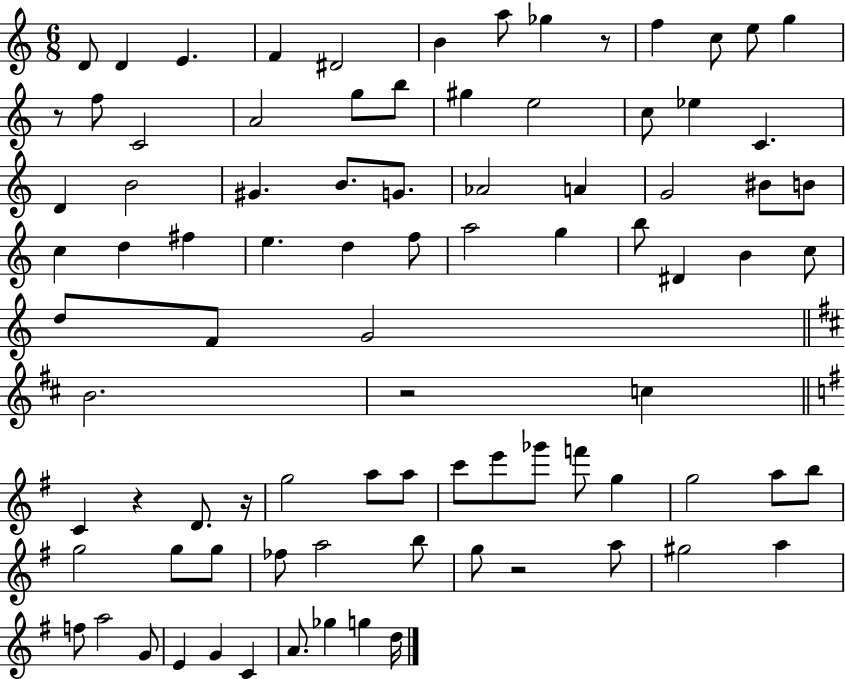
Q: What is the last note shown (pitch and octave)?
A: D5